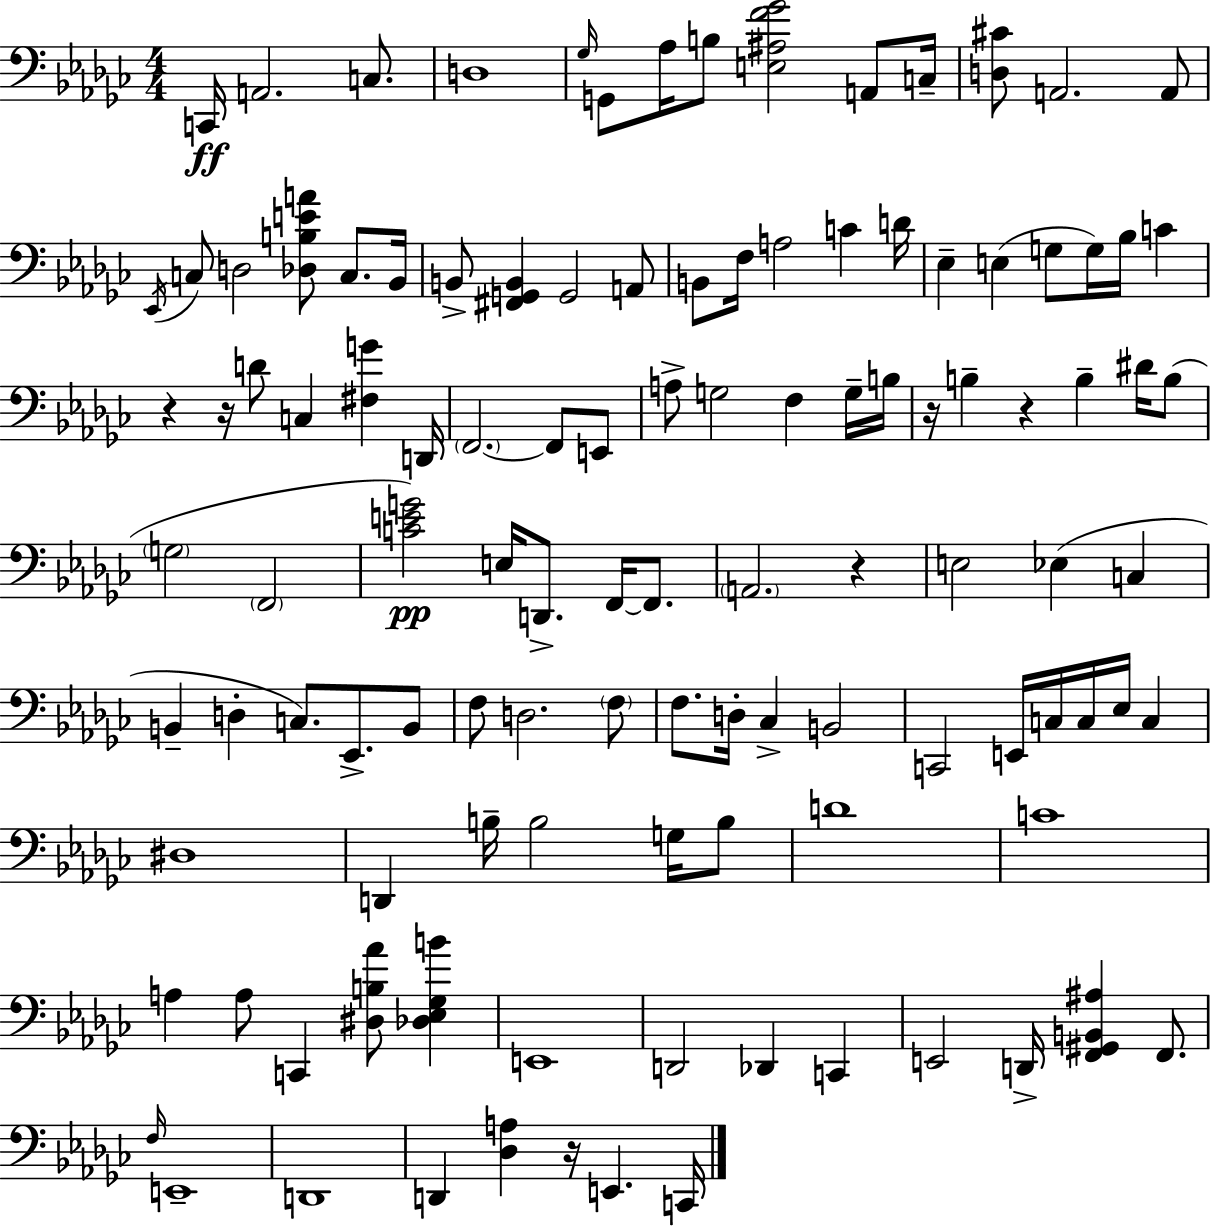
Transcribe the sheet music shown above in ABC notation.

X:1
T:
M:4/4
L:1/8
K:Ebm clef=bass
!ff!=C,,/2 =A,,6 =C,3/2 | =D,8 | {G,/2} =G,, A,/2 =B, [=E,^A,F_G]4 =A,, !tenuto!=C,/2 | [=D,^C] =A,,6 =A,, |
{/E,,/2} =C, =D,4 [_D,=B,=E=A] =C,3/2 _B,,/2 | !accent!=B,, [^F,,=G,,=B,,]2 =G,,4 =A,, | =B,, F,/2 =A,4 =C2 =D/2 | !tenuto!E,2 (=E,2 =G, =G,/2) B,/2 =C2 |
z2 z/2 =D =C,2 [^F,=G]2 =D,,/2 | F,,6- F,, =E,, | !accent!=A, =G,4 F,2 !tenuto!=G,/2 =B,/2 | z/2 !tenuto!=B,2 z2 !tenuto!=B,2 ^D/2 (=B, |
=G,4 F,,4 | !pp![=C=E=G]4) =E,/2 !accent!=D,,3/2 F,,/2- F,,3/2 | =A,,6 z2 | =E,4 (_E,2 =C,2 |
!tenuto!=B,,2 .=D,2 =C,3/2) !accent!E,,3/2 =B,, | F, =D,6 F, | F,3/2 .=D,/2 !accent!C,2 =B,,4 | =C,,4 =E,,/2 =C,/2 =C,/2 _E,/2 =C,2 |
^D,8 | =D,,2 !tenuto!=B,/2 =B,4 =G,/2 =B, | =D8 | =C8 |
=A,2 =A, =C,,2 [^D,=B,_A] [_D,E,G,=B]2 | =E,,8 | =D,,4 _D,,2 =C,,2 | =E,,4 !accent!=D,,/2 [F,,^G,,=B,,^A,]2 F,,3/2 |
{F,/2} !tenuto!=E,,8 | =D,,8 | =D,,2 [_D,=A,]2 z/2 =E,,3 =C,,/2 |]